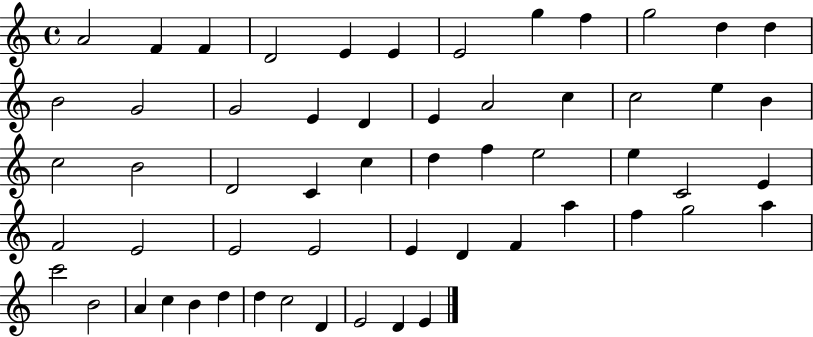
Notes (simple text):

A4/h F4/q F4/q D4/h E4/q E4/q E4/h G5/q F5/q G5/h D5/q D5/q B4/h G4/h G4/h E4/q D4/q E4/q A4/h C5/q C5/h E5/q B4/q C5/h B4/h D4/h C4/q C5/q D5/q F5/q E5/h E5/q C4/h E4/q F4/h E4/h E4/h E4/h E4/q D4/q F4/q A5/q F5/q G5/h A5/q C6/h B4/h A4/q C5/q B4/q D5/q D5/q C5/h D4/q E4/h D4/q E4/q